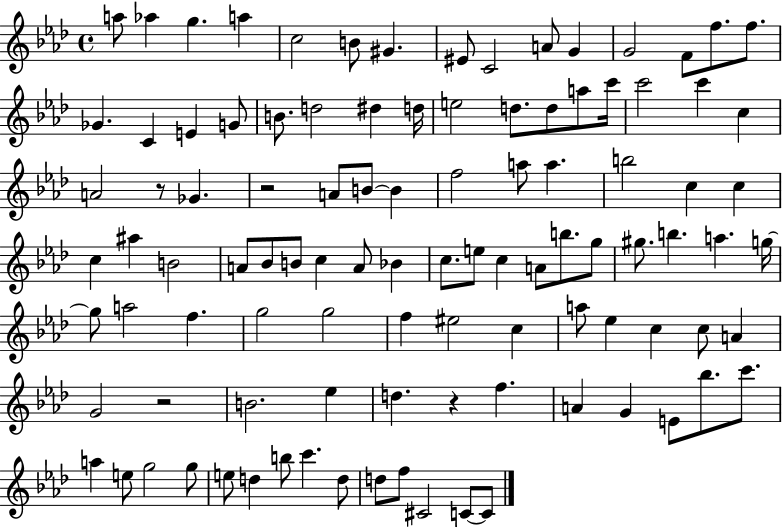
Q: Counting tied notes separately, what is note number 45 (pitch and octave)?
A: B4